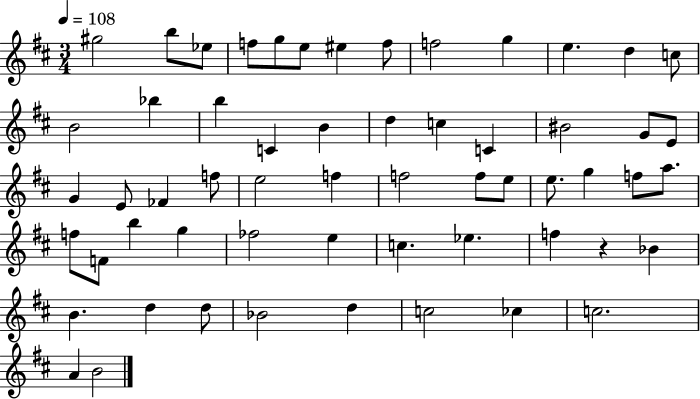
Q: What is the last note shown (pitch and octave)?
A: B4